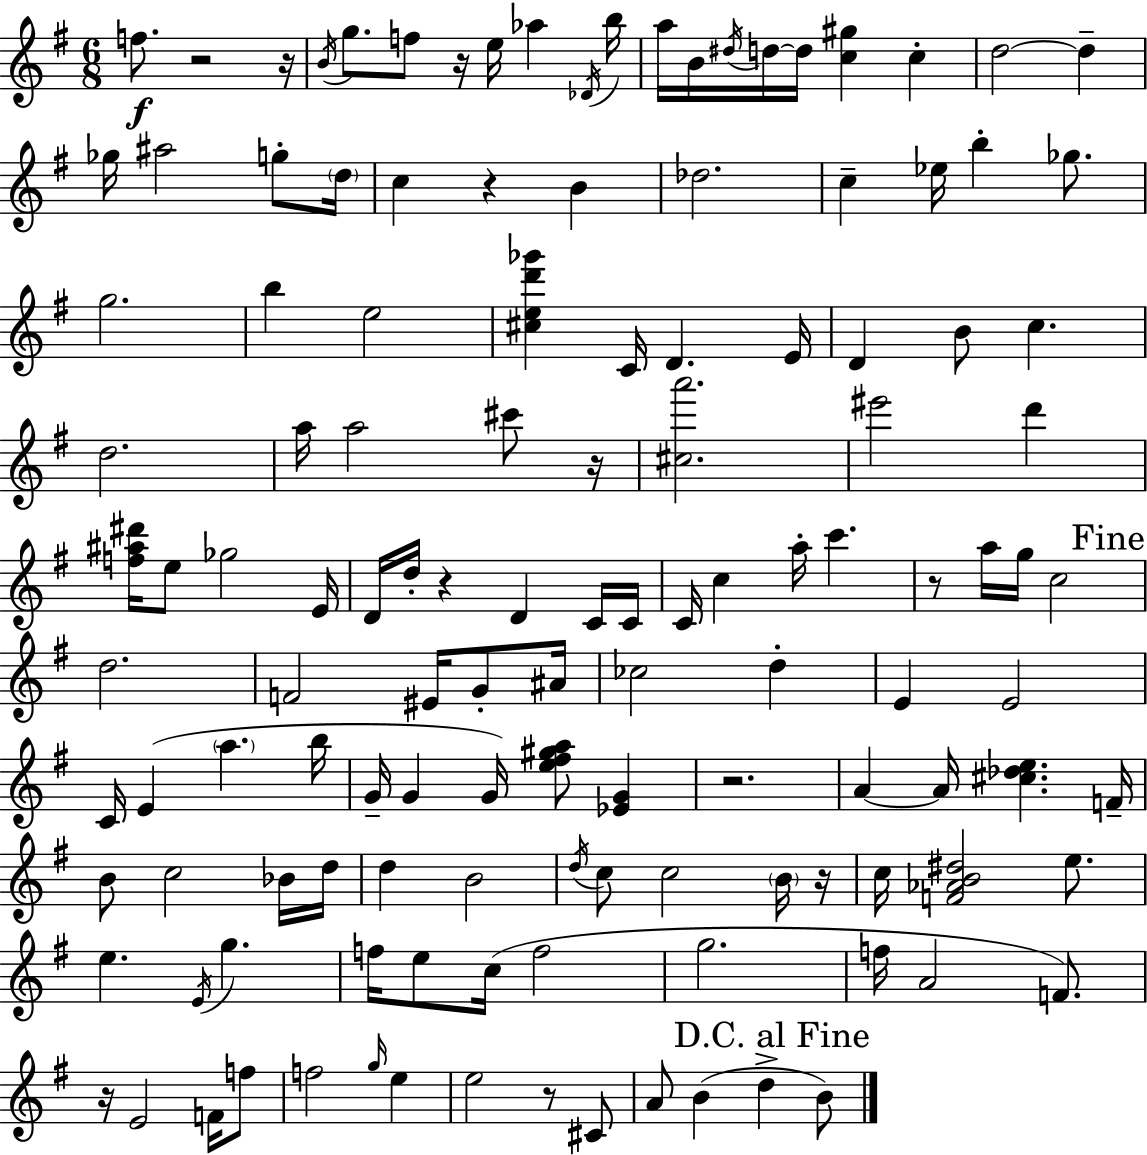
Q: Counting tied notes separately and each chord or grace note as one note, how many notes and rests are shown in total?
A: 130